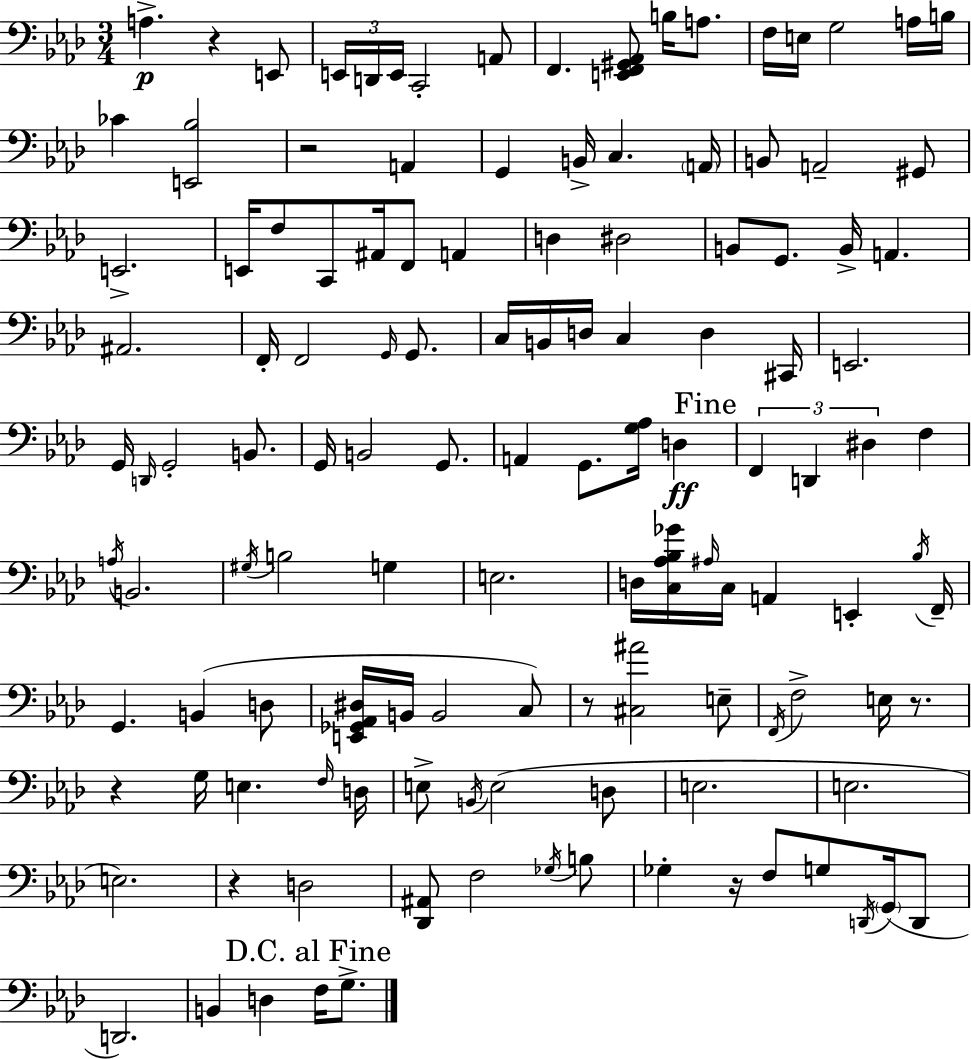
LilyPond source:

{
  \clef bass
  \numericTimeSignature
  \time 3/4
  \key aes \major
  a4.->\p r4 e,8 | \tuplet 3/2 { e,16 d,16 e,16 } c,2-. a,8 | f,4. <e, f, gis, aes,>8 b16 a8. | f16 e16 g2 a16 b16 | \break ces'4 <e, bes>2 | r2 a,4 | g,4 b,16-> c4. \parenthesize a,16 | b,8 a,2-- gis,8 | \break e,2.-> | e,16 f8 c,8 ais,16 f,8 a,4 | d4 dis2 | b,8 g,8. b,16-> a,4. | \break ais,2. | f,16-. f,2 \grace { g,16 } g,8. | c16 b,16 d16 c4 d4 cis,16 | e,2. | \break g,16 \grace { d,16 } g,2-. b,8. | g,16 b,2 g,8. | a,4 g,8. <g aes>16 d4\ff | \once \override Score.RehearsalMark.break-visibility = #begin-of-line-invisible \once \override Score.RehearsalMark.self-alignment-X = #RIGHT \mark "Fine" \tuplet 3/2 { f,4 d,4 dis4 } f4 | \break \acciaccatura { a16 } b,2. | \acciaccatura { gis16 } b2 g4 | e2. | d16 <c aes bes ges'>16 \grace { ais16 } c16 a,4 e,4-. \acciaccatura { bes16 } f,16-- | \break g,4. b,4( d8 | <e, ges, aes, dis>16 b,16 b,2 c8) | r8 <cis ais'>2 e8-- | \acciaccatura { f,16 } f2-> e16 r8. | \break r4 g16 e4. \grace { f16 } d16 | e8-> \acciaccatura { b,16 }( e2 d8 | e2. | e2. | \break e2.) | r4 d2 | <des, ais,>8 f2 \acciaccatura { ges16 } b8 | ges4-. r16 f8 g8 \acciaccatura { d,16 } \parenthesize g,16( d,8 | \break d,2.) | b,4 d4 f16 g8.-> | \once \override Score.RehearsalMark.break-visibility = #begin-of-line-invisible \once \override Score.RehearsalMark.self-alignment-X = #RIGHT \mark "D.C. al Fine" \bar "|."
}